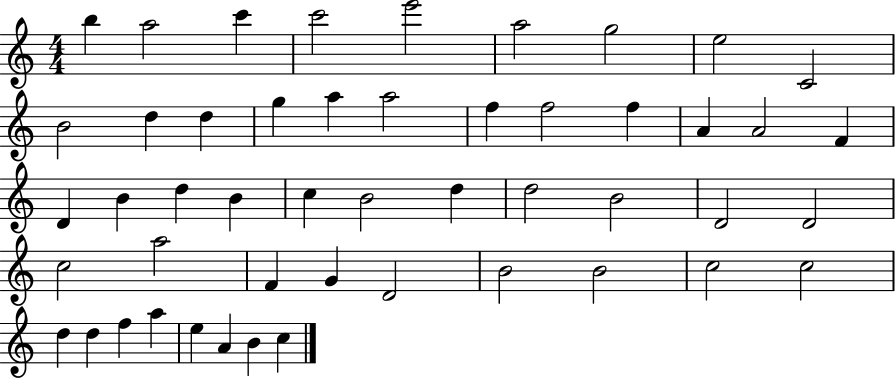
{
  \clef treble
  \numericTimeSignature
  \time 4/4
  \key c \major
  b''4 a''2 c'''4 | c'''2 e'''2 | a''2 g''2 | e''2 c'2 | \break b'2 d''4 d''4 | g''4 a''4 a''2 | f''4 f''2 f''4 | a'4 a'2 f'4 | \break d'4 b'4 d''4 b'4 | c''4 b'2 d''4 | d''2 b'2 | d'2 d'2 | \break c''2 a''2 | f'4 g'4 d'2 | b'2 b'2 | c''2 c''2 | \break d''4 d''4 f''4 a''4 | e''4 a'4 b'4 c''4 | \bar "|."
}